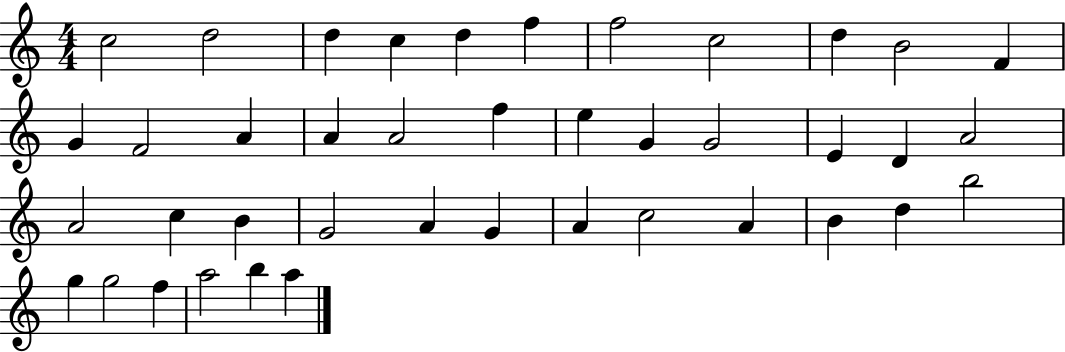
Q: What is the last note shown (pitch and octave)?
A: A5